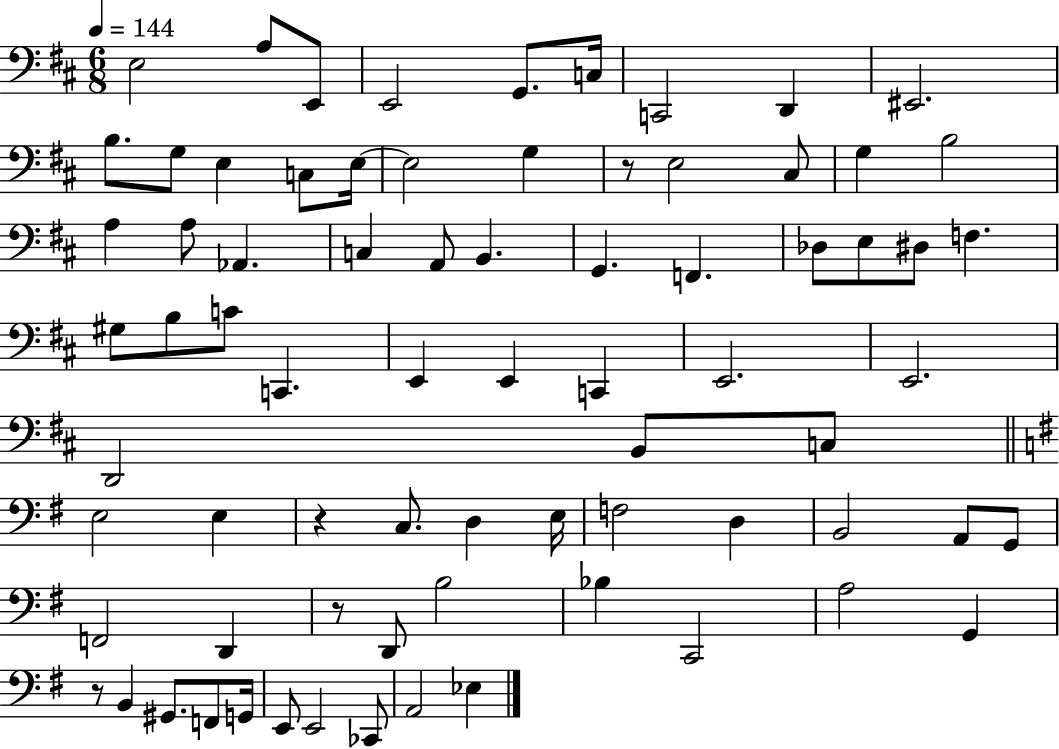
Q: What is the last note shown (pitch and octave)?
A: Eb3